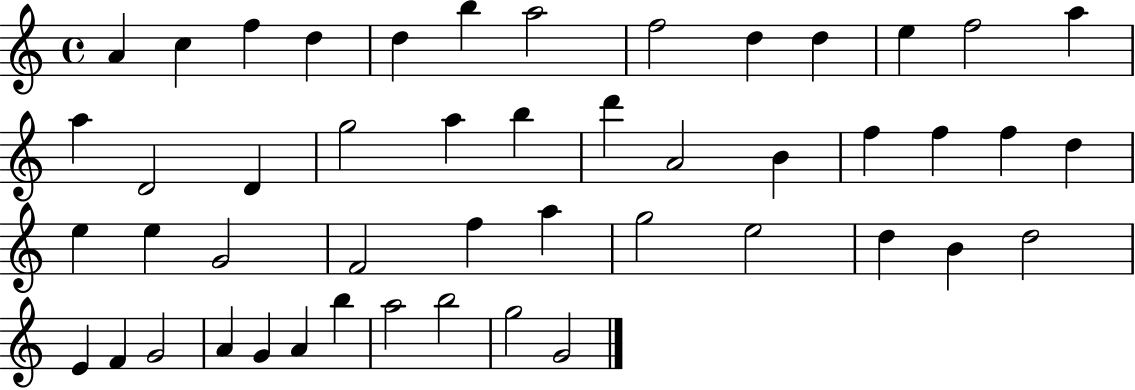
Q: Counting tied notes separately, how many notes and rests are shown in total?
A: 48